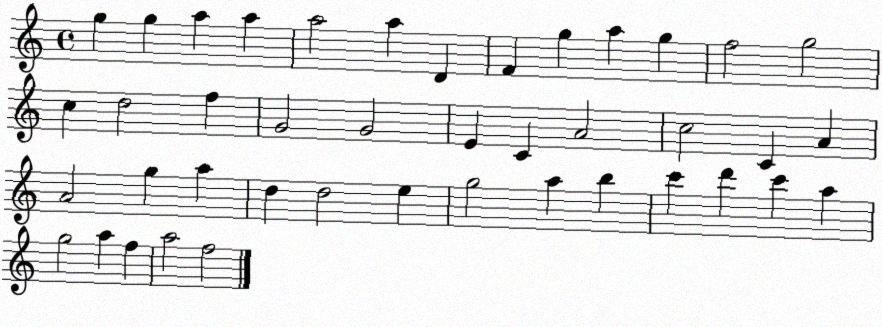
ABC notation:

X:1
T:
M:C
L:1/8
K:C
g2 g2 a2 a2 | a4 a2 D2 | F2 g2 a2 g2 | f4 g4 |
c2 d4 f2 | G4 G4 | E2 C2 A4 | c4 C2 A2 |
A4 g2 a2 | d2 d4 e2 | g4 a2 b2 | c'2 d'2 c'2 a2 |
g4 a2 f2 | a4 f4 |]